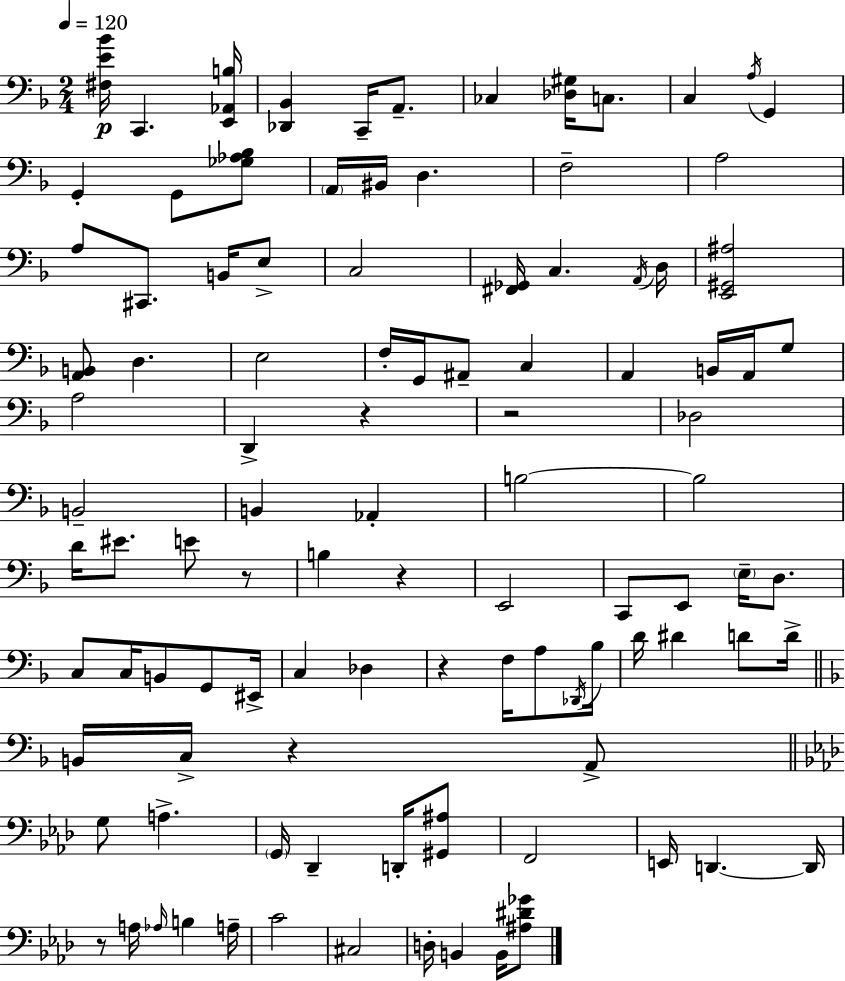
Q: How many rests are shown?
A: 7